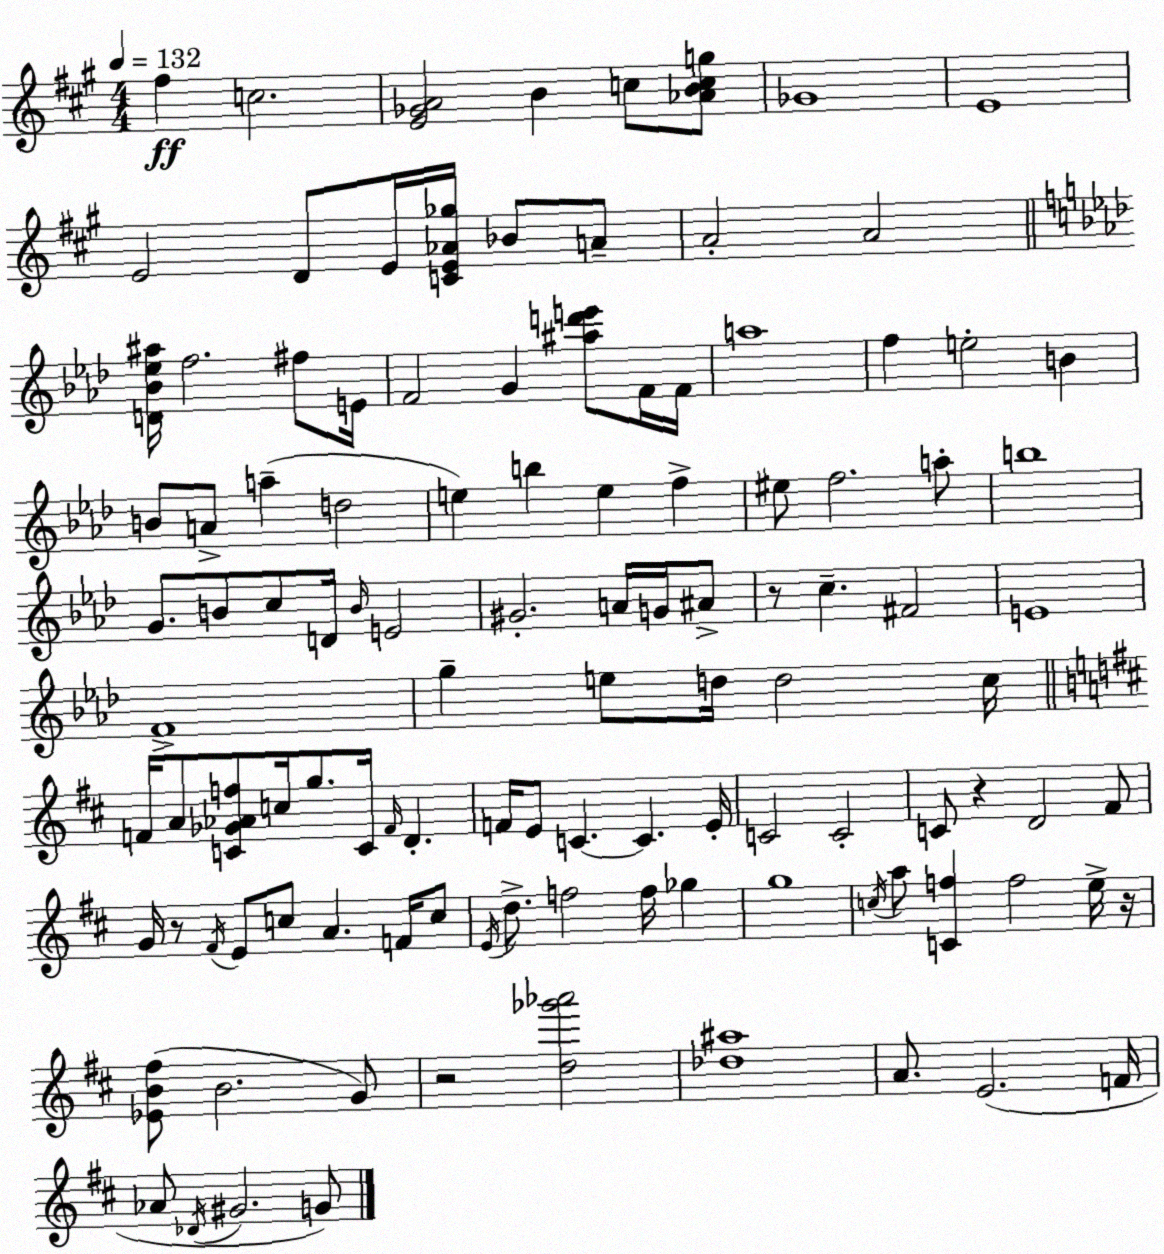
X:1
T:
M:4/4
L:1/8
Q:1/4=132
K:A
!ff!f2 =c6 | [E_GA]4 B2 =c [_AB=c=g] | _G8 | E8 |
E4 D E/2 [=CE_A_g]/2 _B !tenuto!=A | .A4 A4 ||
K:Ab
[=DBe^a]/2 f6 ^f =E/2 | F4 G2 [^a=d'=e'] F/2 F/2 | =a8 | f2 .=e4 =B2 |
=B !accent!=A (!tenuto!=a2 =d4 | =e2) =b2 =e2 !accent!f2 | ^e f6 .=a | =b8 |
G3/2 =B c =D/2 {=B/2} =E4 | .^G6 =A/2 =G/2 !accent!^A | z !tenuto!c3 ^F4 | =E8 |
!accent!F8 | !tenuto!g2 =e =d/2 =d4 c/2 ||
K:D
=F/2 A [=C_G_A=f] =c/2 =g3/2 =C/2 {=F/2} .D3 | =F/2 E =C3- =C3 .E/2 | =C4 .=C4 | =C z2 D4 F |
G/2 z {/F/2} E =c A3 =F/2 =c | {/E/2} !accent!d3/2 =f4 =f/2 _g2 | g8 | {/=c/2} a [=C=f]2 =f4 !accent!e/2 z/2 |
([_EBf] B6 G) | z4 [d_g'_a']4 | [_d^a]8 | A3/2 (E6 =F/2 |
_A {/_D/2} ^G6 =G) |]